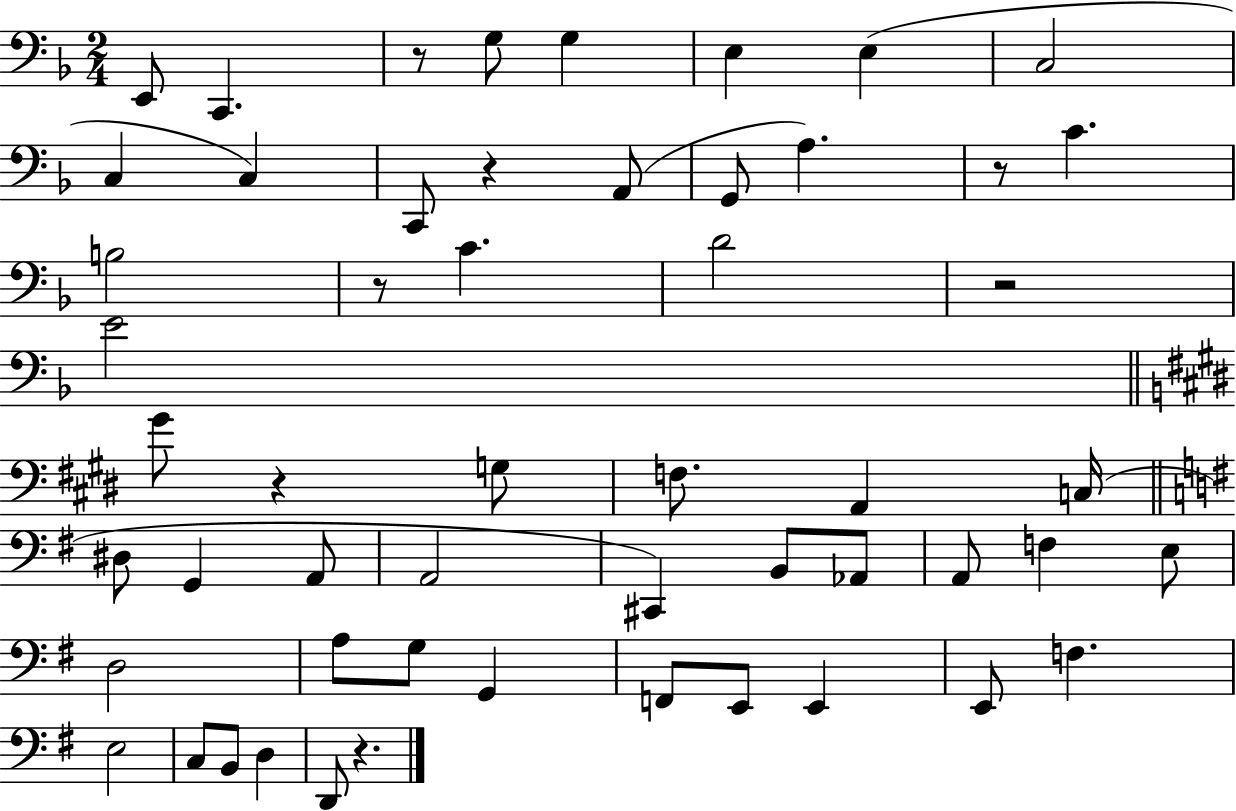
{
  \clef bass
  \numericTimeSignature
  \time 2/4
  \key f \major
  e,8 c,4. | r8 g8 g4 | e4 e4( | c2 | \break c4 c4) | c,8 r4 a,8( | g,8 a4.) | r8 c'4. | \break b2 | r8 c'4. | d'2 | r2 | \break e'2 | \bar "||" \break \key e \major gis'8 r4 g8 | f8. a,4 c16( | \bar "||" \break \key g \major dis8 g,4 a,8 | a,2 | cis,4) b,8 aes,8 | a,8 f4 e8 | \break d2 | a8 g8 g,4 | f,8 e,8 e,4 | e,8 f4. | \break e2 | c8 b,8 d4 | d,8 r4. | \bar "|."
}